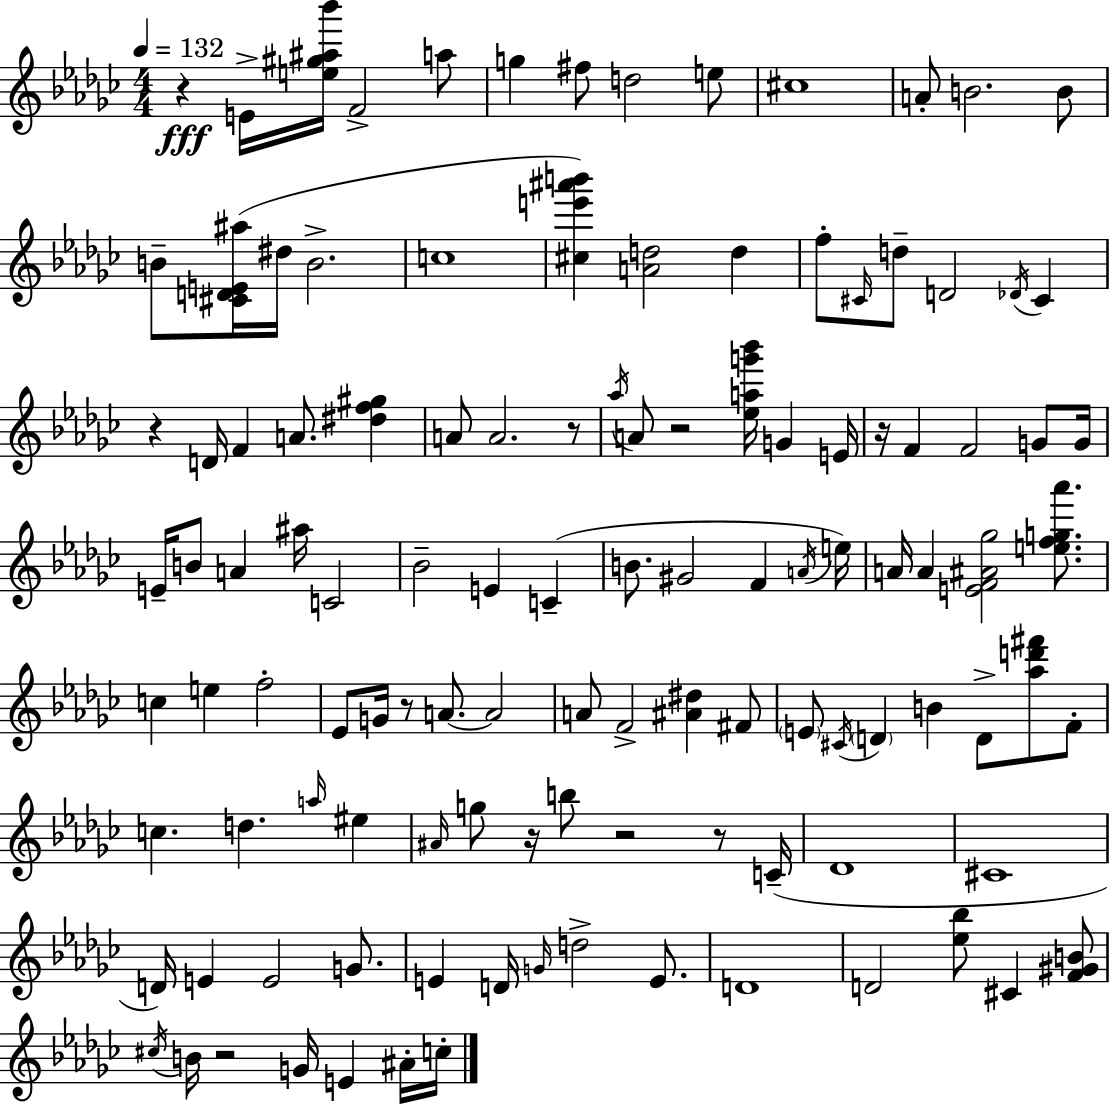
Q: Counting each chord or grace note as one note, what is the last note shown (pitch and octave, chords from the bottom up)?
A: C5